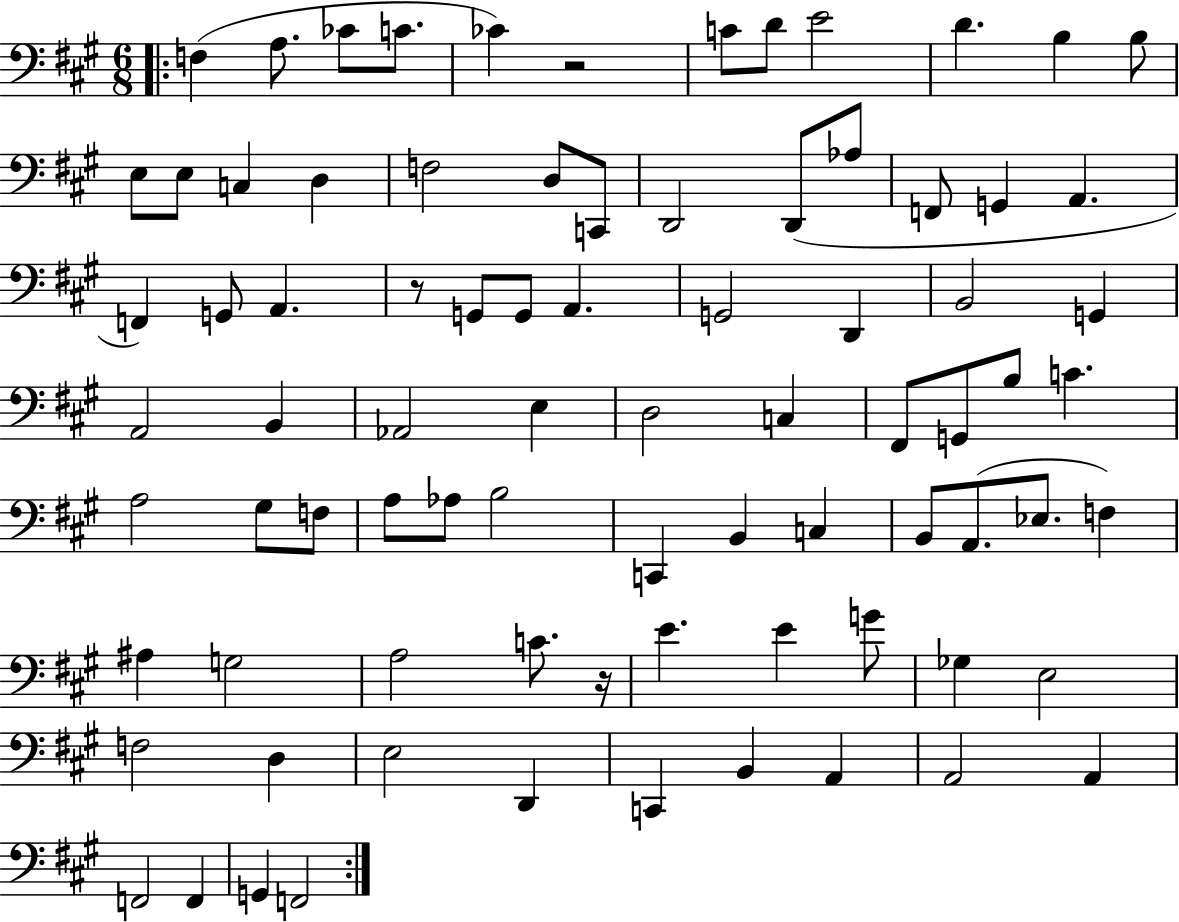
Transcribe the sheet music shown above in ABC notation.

X:1
T:
M:6/8
L:1/8
K:A clef=bass
|: (=F,2 A,3/2 _C =C3/2 | _C2) z4 | =C D E4 | D3 B,2 B, |
E, E, =C,2 D,2 | =F,4 D, =C,, | D,,4 (D,, _A, | =F,, =G,,2 A,,3 |
=F,,2) =G,, A,,3 | z =G,, =G,, A,,3 | =G,,4 D,,2 | B,,4 =G,,2 |
A,,4 B,,2 | _A,,4 E,2 | D,4 =C,2 | F,, =G,, B, =C3 |
A,4 G, =F, | A, _A, B,4 | =C,,2 B,,2 =C,2 | B,, (A,,3/2 _E,3/2 =F,2) |
^A,2 =G,4 | A,4 =C3/2 z/2 | E3 E2 =G | _G,2 E,4 |
=F,4 D,2 | E,4 D,,2 | =C,,2 B,,2 A,,2 | A,,4 A,,2 |
=F,,4 =F,,2 | =G,,2 =F,,4 :|